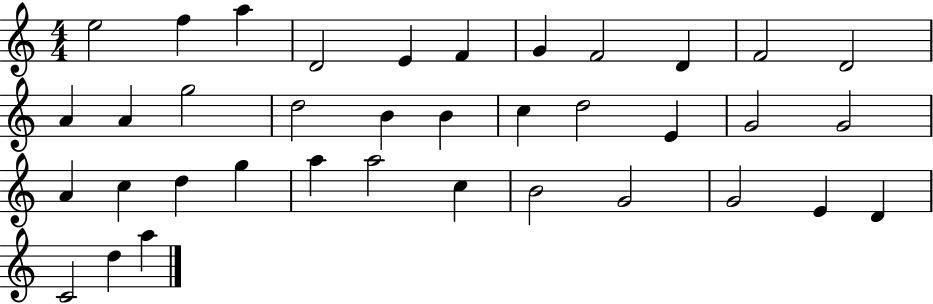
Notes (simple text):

E5/h F5/q A5/q D4/h E4/q F4/q G4/q F4/h D4/q F4/h D4/h A4/q A4/q G5/h D5/h B4/q B4/q C5/q D5/h E4/q G4/h G4/h A4/q C5/q D5/q G5/q A5/q A5/h C5/q B4/h G4/h G4/h E4/q D4/q C4/h D5/q A5/q